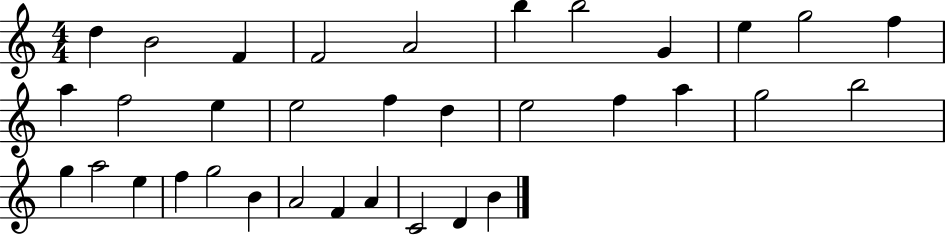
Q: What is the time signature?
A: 4/4